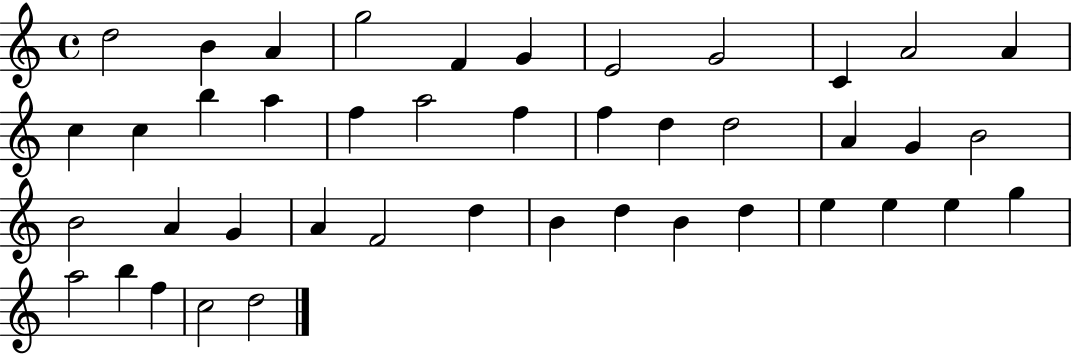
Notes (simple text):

D5/h B4/q A4/q G5/h F4/q G4/q E4/h G4/h C4/q A4/h A4/q C5/q C5/q B5/q A5/q F5/q A5/h F5/q F5/q D5/q D5/h A4/q G4/q B4/h B4/h A4/q G4/q A4/q F4/h D5/q B4/q D5/q B4/q D5/q E5/q E5/q E5/q G5/q A5/h B5/q F5/q C5/h D5/h